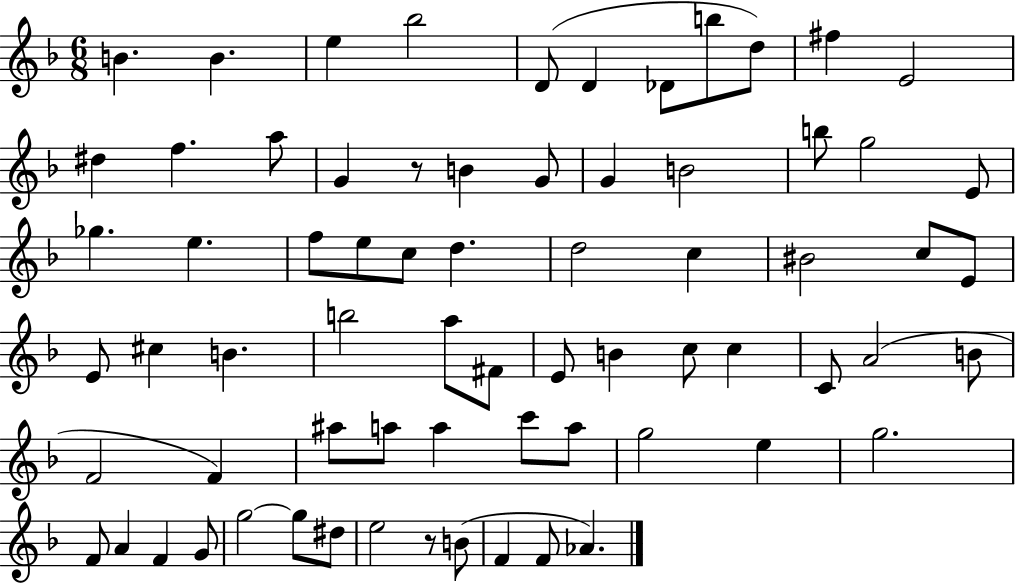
X:1
T:
M:6/8
L:1/8
K:F
=B3 =B3 | e2 b4 | (D D2 _D =b =d) | ^f2 E4 |
^d2 f3 a | G2 z =B2 G | G2 =B4 | =b g4 E |
_g3 e3 | f e c d3 | d4 c2 | ^B4 c E |
E ^c2 =B3 | =b4 a ^F | E =B2 c c2 | C (A4 =B |
F4 F2) | ^a =a =a2 c' =a | g4 e2 | g6 |
F A2 F2 G | g4- g ^d | e4 z (=B | F2 F _A3) |]